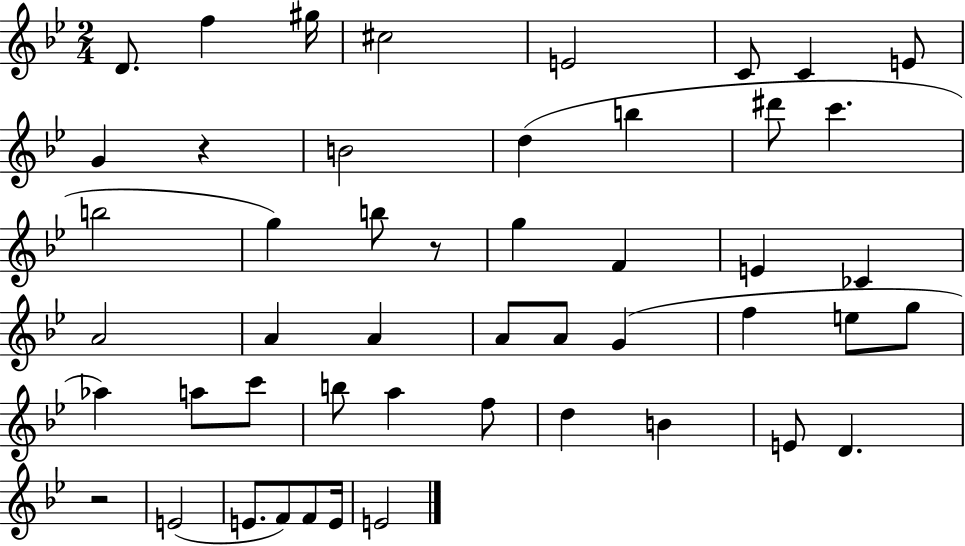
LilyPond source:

{
  \clef treble
  \numericTimeSignature
  \time 2/4
  \key bes \major
  d'8. f''4 gis''16 | cis''2 | e'2 | c'8 c'4 e'8 | \break g'4 r4 | b'2 | d''4( b''4 | dis'''8 c'''4. | \break b''2 | g''4) b''8 r8 | g''4 f'4 | e'4 ces'4 | \break a'2 | a'4 a'4 | a'8 a'8 g'4( | f''4 e''8 g''8 | \break aes''4) a''8 c'''8 | b''8 a''4 f''8 | d''4 b'4 | e'8 d'4. | \break r2 | e'2( | e'8. f'8) f'8 e'16 | e'2 | \break \bar "|."
}